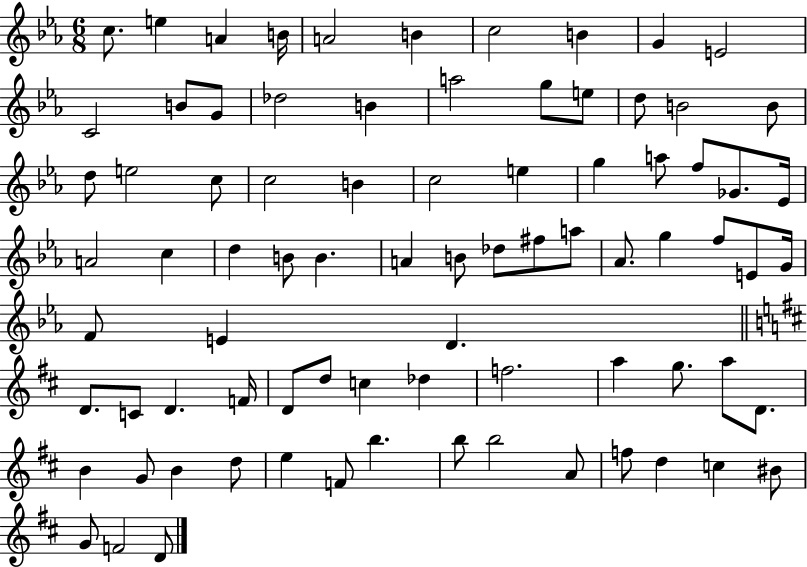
{
  \clef treble
  \numericTimeSignature
  \time 6/8
  \key ees \major
  c''8. e''4 a'4 b'16 | a'2 b'4 | c''2 b'4 | g'4 e'2 | \break c'2 b'8 g'8 | des''2 b'4 | a''2 g''8 e''8 | d''8 b'2 b'8 | \break d''8 e''2 c''8 | c''2 b'4 | c''2 e''4 | g''4 a''8 f''8 ges'8. ees'16 | \break a'2 c''4 | d''4 b'8 b'4. | a'4 b'8 des''8 fis''8 a''8 | aes'8. g''4 f''8 e'8 g'16 | \break f'8 e'4 d'4. | \bar "||" \break \key d \major d'8. c'8 d'4. f'16 | d'8 d''8 c''4 des''4 | f''2. | a''4 g''8. a''8 d'8. | \break b'4 g'8 b'4 d''8 | e''4 f'8 b''4. | b''8 b''2 a'8 | f''8 d''4 c''4 bis'8 | \break g'8 f'2 d'8 | \bar "|."
}